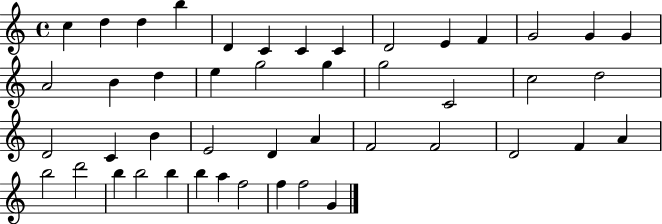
C5/q D5/q D5/q B5/q D4/q C4/q C4/q C4/q D4/h E4/q F4/q G4/h G4/q G4/q A4/h B4/q D5/q E5/q G5/h G5/q G5/h C4/h C5/h D5/h D4/h C4/q B4/q E4/h D4/q A4/q F4/h F4/h D4/h F4/q A4/q B5/h D6/h B5/q B5/h B5/q B5/q A5/q F5/h F5/q F5/h G4/q